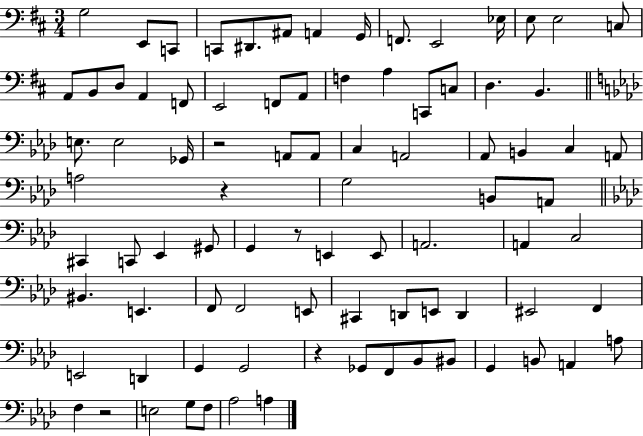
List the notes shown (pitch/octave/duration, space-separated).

G3/h E2/e C2/e C2/e D#2/e. A#2/e A2/q G2/s F2/e. E2/h Eb3/s E3/e E3/h C3/e A2/e B2/e D3/e A2/q F2/e E2/h F2/e A2/e F3/q A3/q C2/e C3/e D3/q. B2/q. E3/e. E3/h Gb2/s R/h A2/e A2/e C3/q A2/h Ab2/e B2/q C3/q A2/e A3/h R/q G3/h B2/e A2/e C#2/q C2/e Eb2/q G#2/e G2/q R/e E2/q E2/e A2/h. A2/q C3/h B#2/q. E2/q. F2/e F2/h E2/e C#2/q D2/e E2/e D2/q E#2/h F2/q E2/h D2/q G2/q G2/h R/q Gb2/e F2/e Bb2/e B#2/e G2/q B2/e A2/q A3/e F3/q R/h E3/h G3/e F3/e Ab3/h A3/q